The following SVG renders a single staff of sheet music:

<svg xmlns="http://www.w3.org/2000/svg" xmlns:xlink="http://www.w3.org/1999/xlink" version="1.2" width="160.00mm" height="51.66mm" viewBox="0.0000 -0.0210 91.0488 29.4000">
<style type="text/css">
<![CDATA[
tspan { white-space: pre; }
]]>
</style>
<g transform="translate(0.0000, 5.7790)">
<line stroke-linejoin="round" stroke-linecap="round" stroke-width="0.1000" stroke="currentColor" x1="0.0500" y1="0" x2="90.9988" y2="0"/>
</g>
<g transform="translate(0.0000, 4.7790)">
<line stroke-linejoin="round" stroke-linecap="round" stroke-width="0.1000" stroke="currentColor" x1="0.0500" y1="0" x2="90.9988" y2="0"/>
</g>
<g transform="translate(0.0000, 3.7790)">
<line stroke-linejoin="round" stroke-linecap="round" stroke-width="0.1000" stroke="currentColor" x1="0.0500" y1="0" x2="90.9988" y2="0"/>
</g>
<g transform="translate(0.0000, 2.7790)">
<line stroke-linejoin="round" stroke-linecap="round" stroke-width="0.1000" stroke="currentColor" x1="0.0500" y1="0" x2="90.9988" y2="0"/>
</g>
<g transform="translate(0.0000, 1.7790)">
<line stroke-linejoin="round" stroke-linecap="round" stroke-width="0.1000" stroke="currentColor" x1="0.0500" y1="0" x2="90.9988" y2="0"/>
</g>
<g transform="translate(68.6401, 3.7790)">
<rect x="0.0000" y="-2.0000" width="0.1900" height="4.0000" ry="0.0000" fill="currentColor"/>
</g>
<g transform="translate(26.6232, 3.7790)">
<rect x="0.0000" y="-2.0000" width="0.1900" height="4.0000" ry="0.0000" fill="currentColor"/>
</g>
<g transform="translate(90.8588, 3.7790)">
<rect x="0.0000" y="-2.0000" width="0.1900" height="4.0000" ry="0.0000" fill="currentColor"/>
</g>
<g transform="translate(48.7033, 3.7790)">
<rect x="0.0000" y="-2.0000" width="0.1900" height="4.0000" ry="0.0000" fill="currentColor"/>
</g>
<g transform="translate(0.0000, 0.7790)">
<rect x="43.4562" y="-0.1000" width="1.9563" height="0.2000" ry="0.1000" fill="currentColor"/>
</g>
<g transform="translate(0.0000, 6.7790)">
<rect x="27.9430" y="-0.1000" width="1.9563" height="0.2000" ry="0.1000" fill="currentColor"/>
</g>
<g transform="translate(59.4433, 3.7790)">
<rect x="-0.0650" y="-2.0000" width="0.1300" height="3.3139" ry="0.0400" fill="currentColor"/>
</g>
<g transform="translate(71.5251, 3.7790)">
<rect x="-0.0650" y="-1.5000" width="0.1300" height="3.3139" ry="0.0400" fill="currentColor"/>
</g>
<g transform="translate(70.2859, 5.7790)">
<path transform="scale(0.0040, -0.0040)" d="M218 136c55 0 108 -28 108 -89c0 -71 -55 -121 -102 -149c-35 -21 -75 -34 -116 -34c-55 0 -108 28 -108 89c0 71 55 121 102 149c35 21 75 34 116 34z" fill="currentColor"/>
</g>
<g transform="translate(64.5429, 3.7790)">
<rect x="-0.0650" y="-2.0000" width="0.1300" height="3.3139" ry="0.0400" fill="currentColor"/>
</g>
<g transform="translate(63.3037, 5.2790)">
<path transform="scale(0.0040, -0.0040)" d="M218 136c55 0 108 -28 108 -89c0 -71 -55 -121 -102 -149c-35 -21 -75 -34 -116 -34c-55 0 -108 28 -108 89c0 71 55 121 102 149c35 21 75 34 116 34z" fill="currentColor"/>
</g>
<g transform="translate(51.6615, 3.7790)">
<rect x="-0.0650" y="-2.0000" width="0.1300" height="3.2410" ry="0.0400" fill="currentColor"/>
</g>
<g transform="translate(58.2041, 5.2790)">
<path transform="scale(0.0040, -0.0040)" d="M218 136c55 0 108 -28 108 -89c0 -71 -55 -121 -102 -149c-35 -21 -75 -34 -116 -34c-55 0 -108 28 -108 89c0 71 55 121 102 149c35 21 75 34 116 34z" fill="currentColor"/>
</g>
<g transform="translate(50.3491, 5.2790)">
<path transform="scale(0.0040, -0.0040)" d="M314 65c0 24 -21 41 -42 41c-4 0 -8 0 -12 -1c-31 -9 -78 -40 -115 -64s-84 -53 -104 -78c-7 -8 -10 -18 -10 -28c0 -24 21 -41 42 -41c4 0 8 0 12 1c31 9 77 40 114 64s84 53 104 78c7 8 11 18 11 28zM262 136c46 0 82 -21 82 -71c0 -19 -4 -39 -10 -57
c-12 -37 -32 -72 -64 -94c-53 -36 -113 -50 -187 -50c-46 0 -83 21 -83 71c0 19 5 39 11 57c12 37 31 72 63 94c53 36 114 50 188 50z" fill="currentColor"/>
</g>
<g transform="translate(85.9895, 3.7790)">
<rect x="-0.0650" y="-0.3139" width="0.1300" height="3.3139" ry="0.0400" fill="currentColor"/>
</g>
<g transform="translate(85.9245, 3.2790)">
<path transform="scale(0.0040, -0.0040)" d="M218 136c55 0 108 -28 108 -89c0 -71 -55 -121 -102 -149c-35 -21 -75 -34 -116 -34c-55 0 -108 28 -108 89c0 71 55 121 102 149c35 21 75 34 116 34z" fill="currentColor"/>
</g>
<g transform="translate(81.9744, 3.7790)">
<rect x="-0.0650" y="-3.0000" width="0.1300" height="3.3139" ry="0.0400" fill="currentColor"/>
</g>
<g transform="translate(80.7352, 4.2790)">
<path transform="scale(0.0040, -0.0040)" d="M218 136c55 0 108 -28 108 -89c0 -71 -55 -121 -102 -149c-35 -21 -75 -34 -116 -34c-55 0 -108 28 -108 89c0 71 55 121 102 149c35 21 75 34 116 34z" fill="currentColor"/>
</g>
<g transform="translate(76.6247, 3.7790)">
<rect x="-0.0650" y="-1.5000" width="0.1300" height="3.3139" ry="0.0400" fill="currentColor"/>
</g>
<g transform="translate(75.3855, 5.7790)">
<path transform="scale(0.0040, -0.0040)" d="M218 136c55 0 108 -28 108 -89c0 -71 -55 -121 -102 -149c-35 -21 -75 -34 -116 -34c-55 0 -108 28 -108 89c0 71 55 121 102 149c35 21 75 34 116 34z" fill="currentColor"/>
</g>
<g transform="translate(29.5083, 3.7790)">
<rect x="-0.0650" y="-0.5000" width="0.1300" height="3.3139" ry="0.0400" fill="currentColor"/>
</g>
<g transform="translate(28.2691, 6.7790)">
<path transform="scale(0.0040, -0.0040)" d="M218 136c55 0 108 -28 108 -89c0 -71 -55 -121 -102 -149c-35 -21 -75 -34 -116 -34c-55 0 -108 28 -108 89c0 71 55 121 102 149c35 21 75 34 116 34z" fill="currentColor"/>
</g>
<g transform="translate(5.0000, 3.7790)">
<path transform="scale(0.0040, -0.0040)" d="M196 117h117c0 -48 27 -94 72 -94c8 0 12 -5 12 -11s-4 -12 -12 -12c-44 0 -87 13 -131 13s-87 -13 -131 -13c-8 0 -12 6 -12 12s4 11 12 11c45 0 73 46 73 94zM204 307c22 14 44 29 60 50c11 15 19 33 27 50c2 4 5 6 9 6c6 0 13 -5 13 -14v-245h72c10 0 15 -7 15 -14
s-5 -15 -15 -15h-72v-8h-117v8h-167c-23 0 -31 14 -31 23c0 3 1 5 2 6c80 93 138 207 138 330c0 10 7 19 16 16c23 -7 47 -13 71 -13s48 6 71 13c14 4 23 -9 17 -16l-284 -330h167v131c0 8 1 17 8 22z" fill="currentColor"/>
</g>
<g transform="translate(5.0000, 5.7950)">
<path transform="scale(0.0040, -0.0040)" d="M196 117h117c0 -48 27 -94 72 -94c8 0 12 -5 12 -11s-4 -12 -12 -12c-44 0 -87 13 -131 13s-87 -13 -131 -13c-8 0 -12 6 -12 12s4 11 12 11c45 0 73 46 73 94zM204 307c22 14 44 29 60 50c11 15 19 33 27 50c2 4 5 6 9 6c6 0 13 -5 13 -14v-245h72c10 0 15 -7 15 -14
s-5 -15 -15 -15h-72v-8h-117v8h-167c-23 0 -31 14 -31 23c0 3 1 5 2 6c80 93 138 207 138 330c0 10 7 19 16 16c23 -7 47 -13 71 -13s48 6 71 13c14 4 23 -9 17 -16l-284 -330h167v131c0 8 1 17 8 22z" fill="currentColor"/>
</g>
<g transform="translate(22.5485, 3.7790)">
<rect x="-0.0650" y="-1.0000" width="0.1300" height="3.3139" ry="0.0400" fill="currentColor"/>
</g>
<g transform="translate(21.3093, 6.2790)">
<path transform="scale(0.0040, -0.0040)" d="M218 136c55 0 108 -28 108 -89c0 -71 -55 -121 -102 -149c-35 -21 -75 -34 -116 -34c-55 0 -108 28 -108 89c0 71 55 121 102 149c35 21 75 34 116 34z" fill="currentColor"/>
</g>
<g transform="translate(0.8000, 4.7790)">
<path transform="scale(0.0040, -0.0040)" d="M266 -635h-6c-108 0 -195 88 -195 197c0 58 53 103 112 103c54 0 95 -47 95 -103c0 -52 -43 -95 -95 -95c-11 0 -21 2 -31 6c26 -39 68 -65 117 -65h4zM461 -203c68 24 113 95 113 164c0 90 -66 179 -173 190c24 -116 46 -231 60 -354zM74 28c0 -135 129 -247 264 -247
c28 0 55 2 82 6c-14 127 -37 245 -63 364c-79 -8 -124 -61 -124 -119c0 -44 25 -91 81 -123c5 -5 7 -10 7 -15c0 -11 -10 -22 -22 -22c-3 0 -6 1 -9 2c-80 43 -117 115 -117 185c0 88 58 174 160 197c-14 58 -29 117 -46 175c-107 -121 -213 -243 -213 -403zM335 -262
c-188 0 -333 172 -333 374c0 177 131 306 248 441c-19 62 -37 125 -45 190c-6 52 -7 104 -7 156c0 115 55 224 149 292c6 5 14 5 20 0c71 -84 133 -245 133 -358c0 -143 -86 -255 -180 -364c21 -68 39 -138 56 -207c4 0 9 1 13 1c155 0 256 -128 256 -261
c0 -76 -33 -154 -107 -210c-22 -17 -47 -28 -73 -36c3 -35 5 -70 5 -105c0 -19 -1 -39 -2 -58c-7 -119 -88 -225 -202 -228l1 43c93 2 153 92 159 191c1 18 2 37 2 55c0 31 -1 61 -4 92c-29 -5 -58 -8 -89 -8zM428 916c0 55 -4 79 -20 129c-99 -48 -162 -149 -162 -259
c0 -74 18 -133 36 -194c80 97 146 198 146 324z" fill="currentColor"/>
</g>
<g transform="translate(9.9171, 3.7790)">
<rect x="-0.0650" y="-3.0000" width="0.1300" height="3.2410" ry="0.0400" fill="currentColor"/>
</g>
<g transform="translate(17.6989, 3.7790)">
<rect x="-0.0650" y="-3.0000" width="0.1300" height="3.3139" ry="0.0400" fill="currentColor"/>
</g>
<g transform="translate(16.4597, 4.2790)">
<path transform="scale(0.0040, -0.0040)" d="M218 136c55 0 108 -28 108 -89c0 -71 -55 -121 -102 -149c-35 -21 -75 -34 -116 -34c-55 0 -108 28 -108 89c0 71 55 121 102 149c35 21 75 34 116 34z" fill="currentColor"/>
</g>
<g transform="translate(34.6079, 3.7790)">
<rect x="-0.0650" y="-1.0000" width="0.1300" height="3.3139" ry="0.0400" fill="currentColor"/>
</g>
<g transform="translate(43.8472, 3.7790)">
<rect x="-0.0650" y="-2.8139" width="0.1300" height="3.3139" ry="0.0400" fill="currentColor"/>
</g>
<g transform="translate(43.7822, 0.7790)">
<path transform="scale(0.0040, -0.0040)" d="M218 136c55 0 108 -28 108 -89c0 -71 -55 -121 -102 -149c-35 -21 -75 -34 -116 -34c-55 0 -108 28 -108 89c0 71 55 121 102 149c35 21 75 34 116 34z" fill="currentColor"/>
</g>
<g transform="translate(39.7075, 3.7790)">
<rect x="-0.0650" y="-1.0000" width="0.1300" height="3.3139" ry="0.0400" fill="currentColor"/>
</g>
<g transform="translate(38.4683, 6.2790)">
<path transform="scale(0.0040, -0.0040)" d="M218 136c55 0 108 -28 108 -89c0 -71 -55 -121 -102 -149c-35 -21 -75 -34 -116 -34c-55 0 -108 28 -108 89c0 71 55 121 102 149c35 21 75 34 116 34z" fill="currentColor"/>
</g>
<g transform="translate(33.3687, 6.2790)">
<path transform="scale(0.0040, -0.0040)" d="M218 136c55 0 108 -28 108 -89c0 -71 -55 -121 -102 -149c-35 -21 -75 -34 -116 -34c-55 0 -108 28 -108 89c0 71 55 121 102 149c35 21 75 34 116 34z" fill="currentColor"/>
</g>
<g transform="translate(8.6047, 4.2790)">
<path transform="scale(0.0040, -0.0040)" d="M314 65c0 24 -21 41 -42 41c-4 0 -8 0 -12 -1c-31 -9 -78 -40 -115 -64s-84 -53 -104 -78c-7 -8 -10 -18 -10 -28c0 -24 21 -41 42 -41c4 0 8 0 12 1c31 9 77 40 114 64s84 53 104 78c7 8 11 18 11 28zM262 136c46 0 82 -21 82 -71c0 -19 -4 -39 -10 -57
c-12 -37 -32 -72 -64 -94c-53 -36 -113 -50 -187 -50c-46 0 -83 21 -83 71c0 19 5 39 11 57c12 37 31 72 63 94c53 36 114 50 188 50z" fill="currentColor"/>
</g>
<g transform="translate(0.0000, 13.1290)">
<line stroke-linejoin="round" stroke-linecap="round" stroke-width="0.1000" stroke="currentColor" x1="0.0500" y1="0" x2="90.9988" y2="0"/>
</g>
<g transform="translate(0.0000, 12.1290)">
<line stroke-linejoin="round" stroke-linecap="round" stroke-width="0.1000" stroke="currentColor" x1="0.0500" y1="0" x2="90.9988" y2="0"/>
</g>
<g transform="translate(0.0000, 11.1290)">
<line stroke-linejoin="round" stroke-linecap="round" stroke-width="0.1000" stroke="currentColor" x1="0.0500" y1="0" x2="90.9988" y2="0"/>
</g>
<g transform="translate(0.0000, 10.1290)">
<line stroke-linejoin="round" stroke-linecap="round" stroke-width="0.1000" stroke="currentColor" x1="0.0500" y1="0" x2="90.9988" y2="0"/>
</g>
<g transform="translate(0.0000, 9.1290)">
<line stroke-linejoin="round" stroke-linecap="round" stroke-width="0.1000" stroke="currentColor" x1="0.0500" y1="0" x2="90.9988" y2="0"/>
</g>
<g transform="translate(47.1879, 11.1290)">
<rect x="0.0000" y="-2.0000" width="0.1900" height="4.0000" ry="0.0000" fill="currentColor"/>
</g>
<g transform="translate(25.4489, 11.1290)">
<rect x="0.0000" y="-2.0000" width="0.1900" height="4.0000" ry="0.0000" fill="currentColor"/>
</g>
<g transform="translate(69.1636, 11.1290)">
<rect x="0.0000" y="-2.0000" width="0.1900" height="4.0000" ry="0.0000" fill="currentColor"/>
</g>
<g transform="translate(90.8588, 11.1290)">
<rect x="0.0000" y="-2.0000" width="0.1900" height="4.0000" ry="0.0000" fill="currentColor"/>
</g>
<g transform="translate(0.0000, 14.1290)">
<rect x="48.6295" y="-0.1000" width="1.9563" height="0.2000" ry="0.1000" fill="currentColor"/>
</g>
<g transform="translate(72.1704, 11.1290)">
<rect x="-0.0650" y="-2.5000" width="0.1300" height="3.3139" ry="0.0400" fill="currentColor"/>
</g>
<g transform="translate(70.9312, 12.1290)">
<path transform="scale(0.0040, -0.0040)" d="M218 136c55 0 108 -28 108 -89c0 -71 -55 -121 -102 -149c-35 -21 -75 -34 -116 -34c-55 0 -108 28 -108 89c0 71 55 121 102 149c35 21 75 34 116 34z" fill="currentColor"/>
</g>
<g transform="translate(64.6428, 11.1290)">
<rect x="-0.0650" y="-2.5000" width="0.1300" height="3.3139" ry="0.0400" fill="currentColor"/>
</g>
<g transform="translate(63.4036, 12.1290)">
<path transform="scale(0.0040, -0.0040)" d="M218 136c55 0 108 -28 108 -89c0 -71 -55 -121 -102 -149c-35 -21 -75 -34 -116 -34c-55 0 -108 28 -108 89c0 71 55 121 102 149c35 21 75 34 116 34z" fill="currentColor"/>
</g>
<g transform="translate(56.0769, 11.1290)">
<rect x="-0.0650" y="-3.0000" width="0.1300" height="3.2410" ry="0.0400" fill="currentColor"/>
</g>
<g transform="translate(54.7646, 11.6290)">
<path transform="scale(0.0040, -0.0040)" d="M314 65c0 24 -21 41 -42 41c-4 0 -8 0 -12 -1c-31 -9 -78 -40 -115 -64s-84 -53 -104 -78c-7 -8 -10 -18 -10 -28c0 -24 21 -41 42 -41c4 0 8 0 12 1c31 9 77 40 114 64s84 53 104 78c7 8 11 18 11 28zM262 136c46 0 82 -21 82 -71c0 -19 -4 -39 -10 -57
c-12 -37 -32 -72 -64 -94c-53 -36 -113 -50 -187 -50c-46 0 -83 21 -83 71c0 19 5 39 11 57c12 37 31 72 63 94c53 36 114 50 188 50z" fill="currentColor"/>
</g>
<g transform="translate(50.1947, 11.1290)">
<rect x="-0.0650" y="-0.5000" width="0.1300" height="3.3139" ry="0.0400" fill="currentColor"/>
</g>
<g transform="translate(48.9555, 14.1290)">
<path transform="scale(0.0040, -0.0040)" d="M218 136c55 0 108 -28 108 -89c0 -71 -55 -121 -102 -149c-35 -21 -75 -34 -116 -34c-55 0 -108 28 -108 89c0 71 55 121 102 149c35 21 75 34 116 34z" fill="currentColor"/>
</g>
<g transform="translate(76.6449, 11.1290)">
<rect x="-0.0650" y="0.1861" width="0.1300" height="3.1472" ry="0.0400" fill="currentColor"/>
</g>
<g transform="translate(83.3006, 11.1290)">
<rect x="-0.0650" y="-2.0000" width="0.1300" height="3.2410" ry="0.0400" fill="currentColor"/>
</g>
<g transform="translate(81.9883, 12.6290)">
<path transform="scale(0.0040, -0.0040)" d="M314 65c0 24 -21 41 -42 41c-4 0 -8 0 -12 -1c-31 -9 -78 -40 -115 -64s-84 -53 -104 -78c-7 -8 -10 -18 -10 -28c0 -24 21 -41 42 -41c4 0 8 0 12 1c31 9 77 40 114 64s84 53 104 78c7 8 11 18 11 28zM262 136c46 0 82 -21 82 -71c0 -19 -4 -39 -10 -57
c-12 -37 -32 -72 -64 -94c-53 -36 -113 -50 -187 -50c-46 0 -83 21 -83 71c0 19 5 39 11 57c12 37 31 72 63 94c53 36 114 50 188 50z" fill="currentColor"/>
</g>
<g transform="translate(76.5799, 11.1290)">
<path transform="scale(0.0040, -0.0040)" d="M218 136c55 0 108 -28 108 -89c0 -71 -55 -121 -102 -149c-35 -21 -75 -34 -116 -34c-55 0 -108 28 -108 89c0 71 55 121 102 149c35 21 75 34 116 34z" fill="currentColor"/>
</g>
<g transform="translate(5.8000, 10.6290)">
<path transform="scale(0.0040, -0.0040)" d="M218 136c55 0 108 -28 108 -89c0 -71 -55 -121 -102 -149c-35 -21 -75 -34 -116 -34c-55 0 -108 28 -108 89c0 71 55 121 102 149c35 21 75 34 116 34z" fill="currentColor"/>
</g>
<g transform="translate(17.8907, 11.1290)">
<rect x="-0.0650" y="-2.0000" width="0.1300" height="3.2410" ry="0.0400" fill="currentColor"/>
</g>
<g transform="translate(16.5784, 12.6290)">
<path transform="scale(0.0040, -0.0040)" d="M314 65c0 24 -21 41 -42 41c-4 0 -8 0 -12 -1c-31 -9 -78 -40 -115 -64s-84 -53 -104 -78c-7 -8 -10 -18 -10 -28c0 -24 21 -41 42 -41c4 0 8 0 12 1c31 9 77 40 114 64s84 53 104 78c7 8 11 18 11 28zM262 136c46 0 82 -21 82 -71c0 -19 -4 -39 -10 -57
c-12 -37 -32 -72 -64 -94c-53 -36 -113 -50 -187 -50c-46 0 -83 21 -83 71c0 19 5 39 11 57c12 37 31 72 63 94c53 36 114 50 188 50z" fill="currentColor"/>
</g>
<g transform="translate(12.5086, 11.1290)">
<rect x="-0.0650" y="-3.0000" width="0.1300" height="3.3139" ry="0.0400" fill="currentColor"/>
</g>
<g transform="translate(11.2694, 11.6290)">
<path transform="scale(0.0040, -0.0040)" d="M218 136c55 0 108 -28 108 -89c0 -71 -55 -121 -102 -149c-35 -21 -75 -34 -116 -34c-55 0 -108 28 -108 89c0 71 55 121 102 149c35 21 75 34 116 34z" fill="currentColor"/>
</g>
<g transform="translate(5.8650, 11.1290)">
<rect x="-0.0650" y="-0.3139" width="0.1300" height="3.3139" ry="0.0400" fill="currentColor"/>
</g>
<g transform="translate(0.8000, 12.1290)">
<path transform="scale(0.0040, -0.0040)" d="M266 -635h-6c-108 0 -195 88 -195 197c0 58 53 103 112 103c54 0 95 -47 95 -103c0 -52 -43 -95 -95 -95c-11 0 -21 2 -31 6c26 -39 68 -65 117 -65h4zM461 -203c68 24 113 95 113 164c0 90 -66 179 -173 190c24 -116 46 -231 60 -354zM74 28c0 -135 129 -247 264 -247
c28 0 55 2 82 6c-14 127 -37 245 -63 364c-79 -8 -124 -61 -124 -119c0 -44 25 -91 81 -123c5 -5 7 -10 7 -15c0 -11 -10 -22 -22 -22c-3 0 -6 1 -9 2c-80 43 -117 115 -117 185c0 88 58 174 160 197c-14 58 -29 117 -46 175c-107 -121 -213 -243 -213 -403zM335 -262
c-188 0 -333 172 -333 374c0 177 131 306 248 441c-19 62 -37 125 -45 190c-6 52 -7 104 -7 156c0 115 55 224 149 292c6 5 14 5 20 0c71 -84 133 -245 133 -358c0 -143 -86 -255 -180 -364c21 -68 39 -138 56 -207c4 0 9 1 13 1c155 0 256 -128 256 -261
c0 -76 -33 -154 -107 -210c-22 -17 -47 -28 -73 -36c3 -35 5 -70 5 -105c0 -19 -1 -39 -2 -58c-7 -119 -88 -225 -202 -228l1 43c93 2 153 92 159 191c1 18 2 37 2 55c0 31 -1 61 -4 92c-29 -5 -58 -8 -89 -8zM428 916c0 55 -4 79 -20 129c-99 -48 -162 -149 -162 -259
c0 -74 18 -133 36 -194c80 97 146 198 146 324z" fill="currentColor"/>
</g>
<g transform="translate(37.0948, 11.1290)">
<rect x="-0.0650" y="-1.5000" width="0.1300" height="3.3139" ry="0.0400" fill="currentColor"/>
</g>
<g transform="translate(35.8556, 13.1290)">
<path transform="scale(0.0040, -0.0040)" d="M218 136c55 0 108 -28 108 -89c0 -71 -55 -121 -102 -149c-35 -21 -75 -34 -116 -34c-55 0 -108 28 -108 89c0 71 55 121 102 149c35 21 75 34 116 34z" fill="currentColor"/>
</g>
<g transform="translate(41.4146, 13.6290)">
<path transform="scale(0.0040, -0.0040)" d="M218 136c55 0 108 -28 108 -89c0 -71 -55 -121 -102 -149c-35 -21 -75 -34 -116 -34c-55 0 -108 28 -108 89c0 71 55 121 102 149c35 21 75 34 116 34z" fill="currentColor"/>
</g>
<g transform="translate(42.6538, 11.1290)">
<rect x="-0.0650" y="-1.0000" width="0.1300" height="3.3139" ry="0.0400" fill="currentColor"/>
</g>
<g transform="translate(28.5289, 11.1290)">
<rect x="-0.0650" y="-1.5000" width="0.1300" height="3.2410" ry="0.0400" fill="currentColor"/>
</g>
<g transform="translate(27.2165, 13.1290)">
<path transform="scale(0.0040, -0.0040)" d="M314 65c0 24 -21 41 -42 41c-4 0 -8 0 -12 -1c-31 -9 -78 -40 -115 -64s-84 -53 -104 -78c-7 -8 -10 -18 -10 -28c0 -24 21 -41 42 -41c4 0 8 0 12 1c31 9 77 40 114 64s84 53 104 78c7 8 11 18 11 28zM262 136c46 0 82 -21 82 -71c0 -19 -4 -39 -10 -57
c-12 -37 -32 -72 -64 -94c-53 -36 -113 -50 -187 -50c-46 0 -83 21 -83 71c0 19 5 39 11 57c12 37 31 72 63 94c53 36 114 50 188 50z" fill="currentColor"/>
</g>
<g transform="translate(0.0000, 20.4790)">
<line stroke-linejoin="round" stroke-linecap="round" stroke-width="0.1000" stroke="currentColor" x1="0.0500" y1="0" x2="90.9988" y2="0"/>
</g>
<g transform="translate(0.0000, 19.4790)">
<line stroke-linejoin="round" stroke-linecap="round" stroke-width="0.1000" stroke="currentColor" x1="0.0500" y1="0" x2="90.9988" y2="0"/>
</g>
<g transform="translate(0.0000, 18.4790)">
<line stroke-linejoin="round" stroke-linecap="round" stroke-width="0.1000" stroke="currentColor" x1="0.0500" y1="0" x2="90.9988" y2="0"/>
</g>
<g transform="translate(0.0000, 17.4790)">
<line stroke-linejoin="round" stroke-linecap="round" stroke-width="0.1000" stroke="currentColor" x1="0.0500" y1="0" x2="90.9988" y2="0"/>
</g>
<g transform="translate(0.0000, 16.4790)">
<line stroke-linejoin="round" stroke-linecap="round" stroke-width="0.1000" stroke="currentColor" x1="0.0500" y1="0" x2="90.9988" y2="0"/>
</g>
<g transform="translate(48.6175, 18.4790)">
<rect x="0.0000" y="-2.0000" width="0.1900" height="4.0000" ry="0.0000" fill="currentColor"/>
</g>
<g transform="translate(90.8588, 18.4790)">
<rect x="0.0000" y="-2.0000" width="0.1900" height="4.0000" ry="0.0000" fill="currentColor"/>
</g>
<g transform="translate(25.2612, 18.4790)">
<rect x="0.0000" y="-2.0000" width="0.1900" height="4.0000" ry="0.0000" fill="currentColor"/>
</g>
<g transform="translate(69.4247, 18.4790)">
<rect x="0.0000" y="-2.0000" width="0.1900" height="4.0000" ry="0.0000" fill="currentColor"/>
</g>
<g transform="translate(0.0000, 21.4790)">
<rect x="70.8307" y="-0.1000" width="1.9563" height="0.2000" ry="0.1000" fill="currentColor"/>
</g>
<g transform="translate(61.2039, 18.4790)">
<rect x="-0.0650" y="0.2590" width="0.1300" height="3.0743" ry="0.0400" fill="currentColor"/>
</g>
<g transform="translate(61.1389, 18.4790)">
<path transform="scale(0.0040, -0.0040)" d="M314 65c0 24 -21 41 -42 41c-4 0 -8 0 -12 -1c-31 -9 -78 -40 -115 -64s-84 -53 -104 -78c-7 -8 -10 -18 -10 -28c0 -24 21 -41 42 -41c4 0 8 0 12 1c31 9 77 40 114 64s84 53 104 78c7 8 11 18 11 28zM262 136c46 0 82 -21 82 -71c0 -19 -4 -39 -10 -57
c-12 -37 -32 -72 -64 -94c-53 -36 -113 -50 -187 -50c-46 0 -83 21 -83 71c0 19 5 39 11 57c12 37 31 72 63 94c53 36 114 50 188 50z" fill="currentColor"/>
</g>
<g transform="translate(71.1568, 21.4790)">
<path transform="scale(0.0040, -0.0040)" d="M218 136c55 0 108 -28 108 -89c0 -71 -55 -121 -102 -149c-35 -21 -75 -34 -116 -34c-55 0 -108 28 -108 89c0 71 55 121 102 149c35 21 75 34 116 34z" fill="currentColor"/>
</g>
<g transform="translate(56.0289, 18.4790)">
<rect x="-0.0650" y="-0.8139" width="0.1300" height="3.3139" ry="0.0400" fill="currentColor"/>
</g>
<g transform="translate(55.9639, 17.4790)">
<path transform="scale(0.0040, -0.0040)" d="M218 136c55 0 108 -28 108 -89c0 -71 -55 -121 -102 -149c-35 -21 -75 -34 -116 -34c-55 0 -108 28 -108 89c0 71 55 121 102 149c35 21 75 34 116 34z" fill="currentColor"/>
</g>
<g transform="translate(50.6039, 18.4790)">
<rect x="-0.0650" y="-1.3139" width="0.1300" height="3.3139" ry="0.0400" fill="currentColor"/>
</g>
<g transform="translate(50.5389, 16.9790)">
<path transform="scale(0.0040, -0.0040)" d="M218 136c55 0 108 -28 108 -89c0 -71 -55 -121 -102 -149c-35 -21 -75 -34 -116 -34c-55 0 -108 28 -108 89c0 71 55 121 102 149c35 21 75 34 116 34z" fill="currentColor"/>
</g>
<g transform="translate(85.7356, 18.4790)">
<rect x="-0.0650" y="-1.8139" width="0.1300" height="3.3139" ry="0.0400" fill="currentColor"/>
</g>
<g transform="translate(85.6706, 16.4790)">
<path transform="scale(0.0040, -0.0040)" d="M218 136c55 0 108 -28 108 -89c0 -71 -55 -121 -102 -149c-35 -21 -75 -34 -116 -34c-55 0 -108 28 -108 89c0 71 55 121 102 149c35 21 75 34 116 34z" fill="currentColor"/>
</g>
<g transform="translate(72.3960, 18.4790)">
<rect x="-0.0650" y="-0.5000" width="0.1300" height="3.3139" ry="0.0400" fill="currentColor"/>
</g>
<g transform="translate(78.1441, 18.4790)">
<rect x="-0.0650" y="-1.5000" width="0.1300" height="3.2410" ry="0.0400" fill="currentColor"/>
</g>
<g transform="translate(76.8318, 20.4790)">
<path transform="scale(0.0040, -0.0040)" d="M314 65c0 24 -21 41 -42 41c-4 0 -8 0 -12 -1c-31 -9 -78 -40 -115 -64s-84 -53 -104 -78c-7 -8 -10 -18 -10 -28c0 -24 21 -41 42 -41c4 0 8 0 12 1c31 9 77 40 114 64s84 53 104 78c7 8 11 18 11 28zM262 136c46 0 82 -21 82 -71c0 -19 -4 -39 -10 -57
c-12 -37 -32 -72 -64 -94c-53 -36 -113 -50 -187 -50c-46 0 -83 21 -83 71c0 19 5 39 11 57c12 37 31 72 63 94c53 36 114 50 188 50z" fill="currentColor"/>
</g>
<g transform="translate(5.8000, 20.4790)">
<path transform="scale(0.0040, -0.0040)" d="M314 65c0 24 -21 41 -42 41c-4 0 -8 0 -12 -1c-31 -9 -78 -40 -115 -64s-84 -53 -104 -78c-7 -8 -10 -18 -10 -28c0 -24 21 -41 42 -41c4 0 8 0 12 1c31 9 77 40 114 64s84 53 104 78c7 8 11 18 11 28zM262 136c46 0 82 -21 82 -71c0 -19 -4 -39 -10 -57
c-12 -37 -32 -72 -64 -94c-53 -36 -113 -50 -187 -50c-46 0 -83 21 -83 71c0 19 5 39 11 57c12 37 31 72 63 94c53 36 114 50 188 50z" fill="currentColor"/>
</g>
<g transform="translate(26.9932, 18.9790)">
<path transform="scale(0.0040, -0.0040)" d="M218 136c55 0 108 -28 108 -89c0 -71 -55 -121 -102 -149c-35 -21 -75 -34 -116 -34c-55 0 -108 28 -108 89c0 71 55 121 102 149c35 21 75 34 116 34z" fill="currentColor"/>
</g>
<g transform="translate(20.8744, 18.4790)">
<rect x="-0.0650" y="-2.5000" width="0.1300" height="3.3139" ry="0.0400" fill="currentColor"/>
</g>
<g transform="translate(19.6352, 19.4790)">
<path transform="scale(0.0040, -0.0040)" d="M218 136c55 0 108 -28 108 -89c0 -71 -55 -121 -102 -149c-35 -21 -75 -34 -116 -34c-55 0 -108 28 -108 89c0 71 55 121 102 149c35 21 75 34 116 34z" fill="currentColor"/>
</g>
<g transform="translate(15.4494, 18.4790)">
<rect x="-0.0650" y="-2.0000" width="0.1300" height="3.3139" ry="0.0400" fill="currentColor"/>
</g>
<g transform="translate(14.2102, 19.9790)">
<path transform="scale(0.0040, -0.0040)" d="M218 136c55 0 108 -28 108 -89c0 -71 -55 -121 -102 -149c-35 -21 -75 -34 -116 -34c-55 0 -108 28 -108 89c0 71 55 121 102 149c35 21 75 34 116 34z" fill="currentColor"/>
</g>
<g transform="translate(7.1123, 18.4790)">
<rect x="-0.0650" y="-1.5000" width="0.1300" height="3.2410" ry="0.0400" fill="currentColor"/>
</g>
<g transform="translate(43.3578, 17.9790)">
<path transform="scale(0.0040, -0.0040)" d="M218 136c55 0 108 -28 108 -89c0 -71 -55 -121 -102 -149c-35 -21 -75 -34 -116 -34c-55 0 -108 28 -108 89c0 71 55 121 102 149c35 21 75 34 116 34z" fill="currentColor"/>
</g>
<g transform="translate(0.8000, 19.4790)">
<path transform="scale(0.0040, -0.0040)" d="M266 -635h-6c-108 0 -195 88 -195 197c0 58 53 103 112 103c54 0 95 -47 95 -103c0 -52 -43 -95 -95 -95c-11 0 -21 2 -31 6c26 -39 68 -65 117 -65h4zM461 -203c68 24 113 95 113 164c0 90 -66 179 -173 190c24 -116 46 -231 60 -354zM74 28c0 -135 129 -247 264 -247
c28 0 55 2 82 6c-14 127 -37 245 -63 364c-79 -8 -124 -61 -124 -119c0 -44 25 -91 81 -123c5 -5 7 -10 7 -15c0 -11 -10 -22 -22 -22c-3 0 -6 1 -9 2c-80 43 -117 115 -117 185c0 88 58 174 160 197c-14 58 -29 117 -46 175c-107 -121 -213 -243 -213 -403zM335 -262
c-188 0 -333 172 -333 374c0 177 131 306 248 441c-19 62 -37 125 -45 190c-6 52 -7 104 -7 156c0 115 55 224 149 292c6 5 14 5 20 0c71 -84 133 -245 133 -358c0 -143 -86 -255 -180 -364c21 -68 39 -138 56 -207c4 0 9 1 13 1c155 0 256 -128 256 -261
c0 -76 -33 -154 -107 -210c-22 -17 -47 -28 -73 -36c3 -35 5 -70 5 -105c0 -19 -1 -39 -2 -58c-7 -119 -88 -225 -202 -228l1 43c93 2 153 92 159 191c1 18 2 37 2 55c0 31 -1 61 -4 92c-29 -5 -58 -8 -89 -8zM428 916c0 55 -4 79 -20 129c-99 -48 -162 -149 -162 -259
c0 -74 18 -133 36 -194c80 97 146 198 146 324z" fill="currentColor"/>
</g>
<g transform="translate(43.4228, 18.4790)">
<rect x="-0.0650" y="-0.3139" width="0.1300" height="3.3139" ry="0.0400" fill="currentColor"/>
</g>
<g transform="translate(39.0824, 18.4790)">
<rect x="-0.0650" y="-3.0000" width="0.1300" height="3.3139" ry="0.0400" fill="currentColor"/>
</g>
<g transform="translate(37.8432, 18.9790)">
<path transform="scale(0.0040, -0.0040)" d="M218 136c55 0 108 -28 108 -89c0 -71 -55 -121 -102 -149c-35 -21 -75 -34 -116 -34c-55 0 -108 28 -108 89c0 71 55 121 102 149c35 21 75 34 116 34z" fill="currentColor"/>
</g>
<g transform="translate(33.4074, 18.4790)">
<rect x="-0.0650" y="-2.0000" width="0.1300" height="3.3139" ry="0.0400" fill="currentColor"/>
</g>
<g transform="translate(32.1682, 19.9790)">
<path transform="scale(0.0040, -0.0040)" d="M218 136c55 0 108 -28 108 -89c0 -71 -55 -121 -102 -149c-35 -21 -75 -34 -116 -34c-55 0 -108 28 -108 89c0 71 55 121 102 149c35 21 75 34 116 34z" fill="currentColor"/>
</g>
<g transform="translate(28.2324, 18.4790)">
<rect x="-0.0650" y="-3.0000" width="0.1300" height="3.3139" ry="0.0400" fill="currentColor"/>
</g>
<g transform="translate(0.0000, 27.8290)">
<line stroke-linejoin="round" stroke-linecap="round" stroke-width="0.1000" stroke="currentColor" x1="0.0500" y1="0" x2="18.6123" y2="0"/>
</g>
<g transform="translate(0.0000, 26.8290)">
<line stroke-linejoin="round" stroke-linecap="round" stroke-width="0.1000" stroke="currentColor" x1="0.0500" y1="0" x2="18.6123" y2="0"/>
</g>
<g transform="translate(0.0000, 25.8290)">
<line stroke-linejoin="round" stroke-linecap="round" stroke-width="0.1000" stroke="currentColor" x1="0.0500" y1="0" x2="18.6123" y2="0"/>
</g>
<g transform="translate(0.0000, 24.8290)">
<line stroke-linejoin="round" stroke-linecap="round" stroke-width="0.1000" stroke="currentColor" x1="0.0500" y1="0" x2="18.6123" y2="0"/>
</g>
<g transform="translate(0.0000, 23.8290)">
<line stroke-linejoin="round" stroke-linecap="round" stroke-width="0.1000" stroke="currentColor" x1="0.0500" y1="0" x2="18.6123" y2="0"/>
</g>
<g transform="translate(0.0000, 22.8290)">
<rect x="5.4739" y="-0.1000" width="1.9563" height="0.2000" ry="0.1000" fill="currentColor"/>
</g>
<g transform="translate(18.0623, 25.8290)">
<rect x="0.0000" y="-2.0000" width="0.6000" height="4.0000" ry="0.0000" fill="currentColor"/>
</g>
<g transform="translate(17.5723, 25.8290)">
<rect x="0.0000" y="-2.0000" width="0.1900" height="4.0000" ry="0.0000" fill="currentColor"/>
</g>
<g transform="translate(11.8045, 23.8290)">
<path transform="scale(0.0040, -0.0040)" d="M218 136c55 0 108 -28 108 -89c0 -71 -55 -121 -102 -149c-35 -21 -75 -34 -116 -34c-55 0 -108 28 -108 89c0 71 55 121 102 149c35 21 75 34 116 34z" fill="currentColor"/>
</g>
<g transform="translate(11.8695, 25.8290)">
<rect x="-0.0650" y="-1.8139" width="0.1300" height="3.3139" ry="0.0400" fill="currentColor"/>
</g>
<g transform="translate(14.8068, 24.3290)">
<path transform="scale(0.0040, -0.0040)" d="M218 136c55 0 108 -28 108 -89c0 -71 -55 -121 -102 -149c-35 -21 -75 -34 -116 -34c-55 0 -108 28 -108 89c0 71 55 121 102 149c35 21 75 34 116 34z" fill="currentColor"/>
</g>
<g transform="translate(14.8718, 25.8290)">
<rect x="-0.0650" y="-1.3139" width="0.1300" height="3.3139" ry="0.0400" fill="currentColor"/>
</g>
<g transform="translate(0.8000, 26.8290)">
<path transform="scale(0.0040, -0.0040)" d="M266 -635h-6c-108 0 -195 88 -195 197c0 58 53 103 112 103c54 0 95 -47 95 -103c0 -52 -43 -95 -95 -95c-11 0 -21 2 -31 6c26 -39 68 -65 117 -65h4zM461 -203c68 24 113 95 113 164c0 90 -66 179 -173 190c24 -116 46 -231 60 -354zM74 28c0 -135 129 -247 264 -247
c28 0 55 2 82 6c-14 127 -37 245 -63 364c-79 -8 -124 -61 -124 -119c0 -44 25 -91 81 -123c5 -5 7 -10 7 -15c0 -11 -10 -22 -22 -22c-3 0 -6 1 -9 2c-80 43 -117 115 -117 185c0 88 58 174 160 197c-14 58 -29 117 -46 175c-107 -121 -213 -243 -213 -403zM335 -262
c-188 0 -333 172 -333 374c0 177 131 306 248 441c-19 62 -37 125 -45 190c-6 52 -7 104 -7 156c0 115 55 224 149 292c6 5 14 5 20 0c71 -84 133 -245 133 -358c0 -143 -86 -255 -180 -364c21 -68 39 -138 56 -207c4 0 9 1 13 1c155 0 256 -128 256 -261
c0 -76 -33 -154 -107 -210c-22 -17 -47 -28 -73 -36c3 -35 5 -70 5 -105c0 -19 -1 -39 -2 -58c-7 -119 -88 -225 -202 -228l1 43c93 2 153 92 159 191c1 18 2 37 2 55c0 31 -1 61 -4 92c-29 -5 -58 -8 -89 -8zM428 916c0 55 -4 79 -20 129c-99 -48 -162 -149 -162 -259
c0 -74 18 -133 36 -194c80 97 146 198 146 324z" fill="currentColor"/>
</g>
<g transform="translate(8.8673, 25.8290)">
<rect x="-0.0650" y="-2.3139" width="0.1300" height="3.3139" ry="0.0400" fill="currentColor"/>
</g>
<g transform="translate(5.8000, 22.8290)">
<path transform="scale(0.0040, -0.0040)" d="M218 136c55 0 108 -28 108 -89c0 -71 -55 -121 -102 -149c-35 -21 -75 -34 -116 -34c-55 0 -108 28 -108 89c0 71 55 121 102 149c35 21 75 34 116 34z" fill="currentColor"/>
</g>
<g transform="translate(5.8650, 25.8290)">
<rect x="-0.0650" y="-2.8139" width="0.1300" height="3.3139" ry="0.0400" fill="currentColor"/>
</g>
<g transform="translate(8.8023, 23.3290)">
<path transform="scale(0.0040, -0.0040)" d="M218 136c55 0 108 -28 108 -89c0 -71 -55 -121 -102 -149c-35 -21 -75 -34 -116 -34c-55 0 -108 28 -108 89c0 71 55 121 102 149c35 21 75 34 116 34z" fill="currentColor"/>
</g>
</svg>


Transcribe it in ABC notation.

X:1
T:
M:4/4
L:1/8
K:C
A4 A2 D2 | C2 D2 D2 a2 | F4 F2 F2 | E2 E2 A2 c2 |
c2 A2 F4 | E4 E2 D2 | C2 A4 G2 | G2 B2 F4 |
E4 F2 G2 | A2 F2 A2 c2 | e2 d2 B4 | C2 E4 f2 |
a2 g2 f2 e2 |]